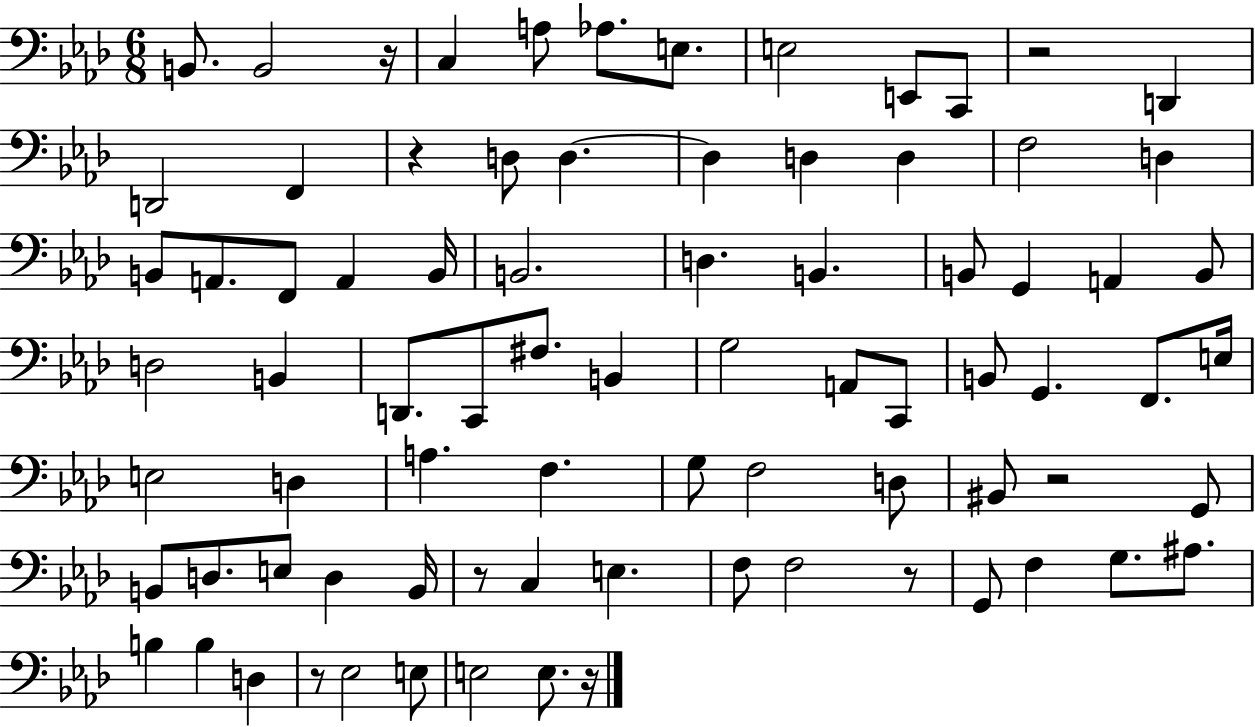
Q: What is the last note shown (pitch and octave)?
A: E3